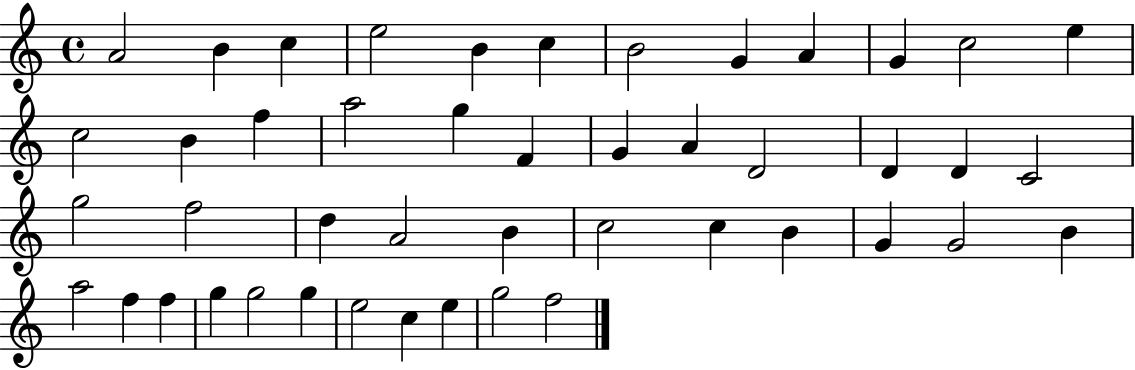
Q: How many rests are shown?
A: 0